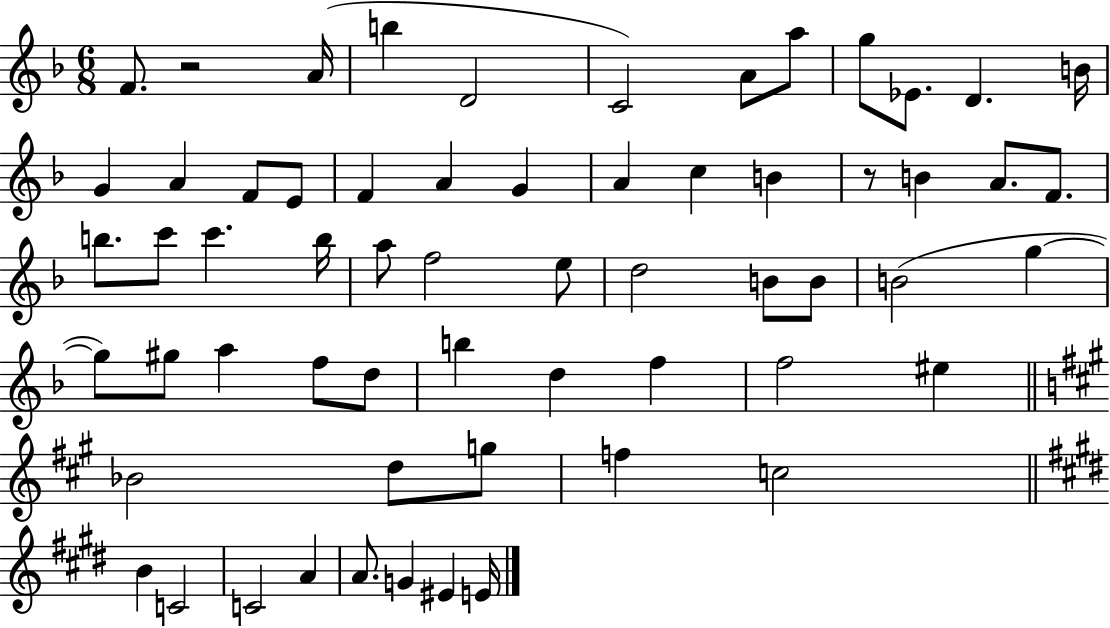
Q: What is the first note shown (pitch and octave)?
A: F4